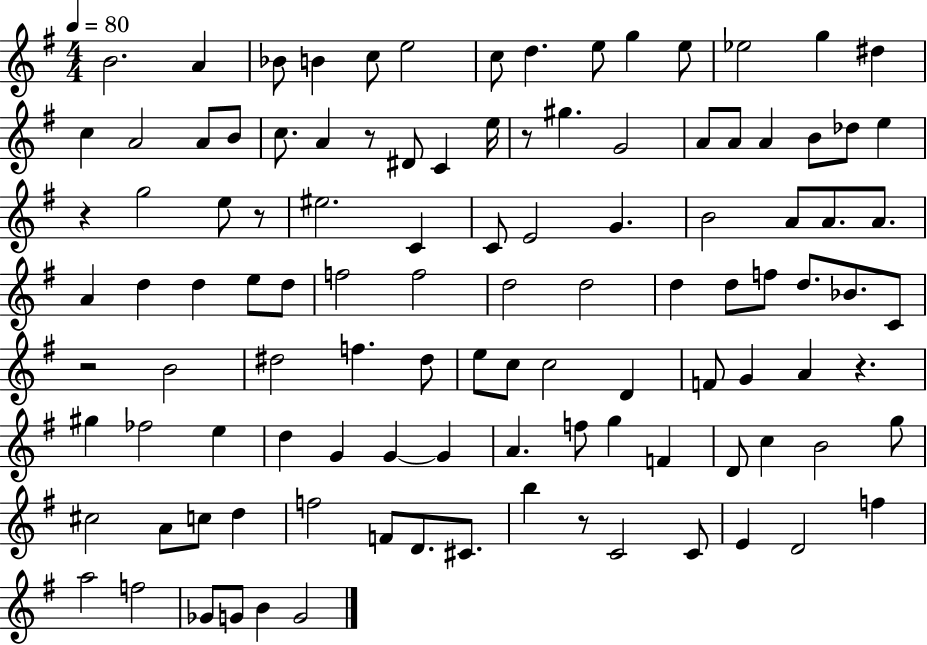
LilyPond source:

{
  \clef treble
  \numericTimeSignature
  \time 4/4
  \key g \major
  \tempo 4 = 80
  b'2. a'4 | bes'8 b'4 c''8 e''2 | c''8 d''4. e''8 g''4 e''8 | ees''2 g''4 dis''4 | \break c''4 a'2 a'8 b'8 | c''8. a'4 r8 dis'8 c'4 e''16 | r8 gis''4. g'2 | a'8 a'8 a'4 b'8 des''8 e''4 | \break r4 g''2 e''8 r8 | eis''2. c'4 | c'8 e'2 g'4. | b'2 a'8 a'8. a'8. | \break a'4 d''4 d''4 e''8 d''8 | f''2 f''2 | d''2 d''2 | d''4 d''8 f''8 d''8. bes'8. c'8 | \break r2 b'2 | dis''2 f''4. dis''8 | e''8 c''8 c''2 d'4 | f'8 g'4 a'4 r4. | \break gis''4 fes''2 e''4 | d''4 g'4 g'4~ g'4 | a'4. f''8 g''4 f'4 | d'8 c''4 b'2 g''8 | \break cis''2 a'8 c''8 d''4 | f''2 f'8 d'8. cis'8. | b''4 r8 c'2 c'8 | e'4 d'2 f''4 | \break a''2 f''2 | ges'8 g'8 b'4 g'2 | \bar "|."
}